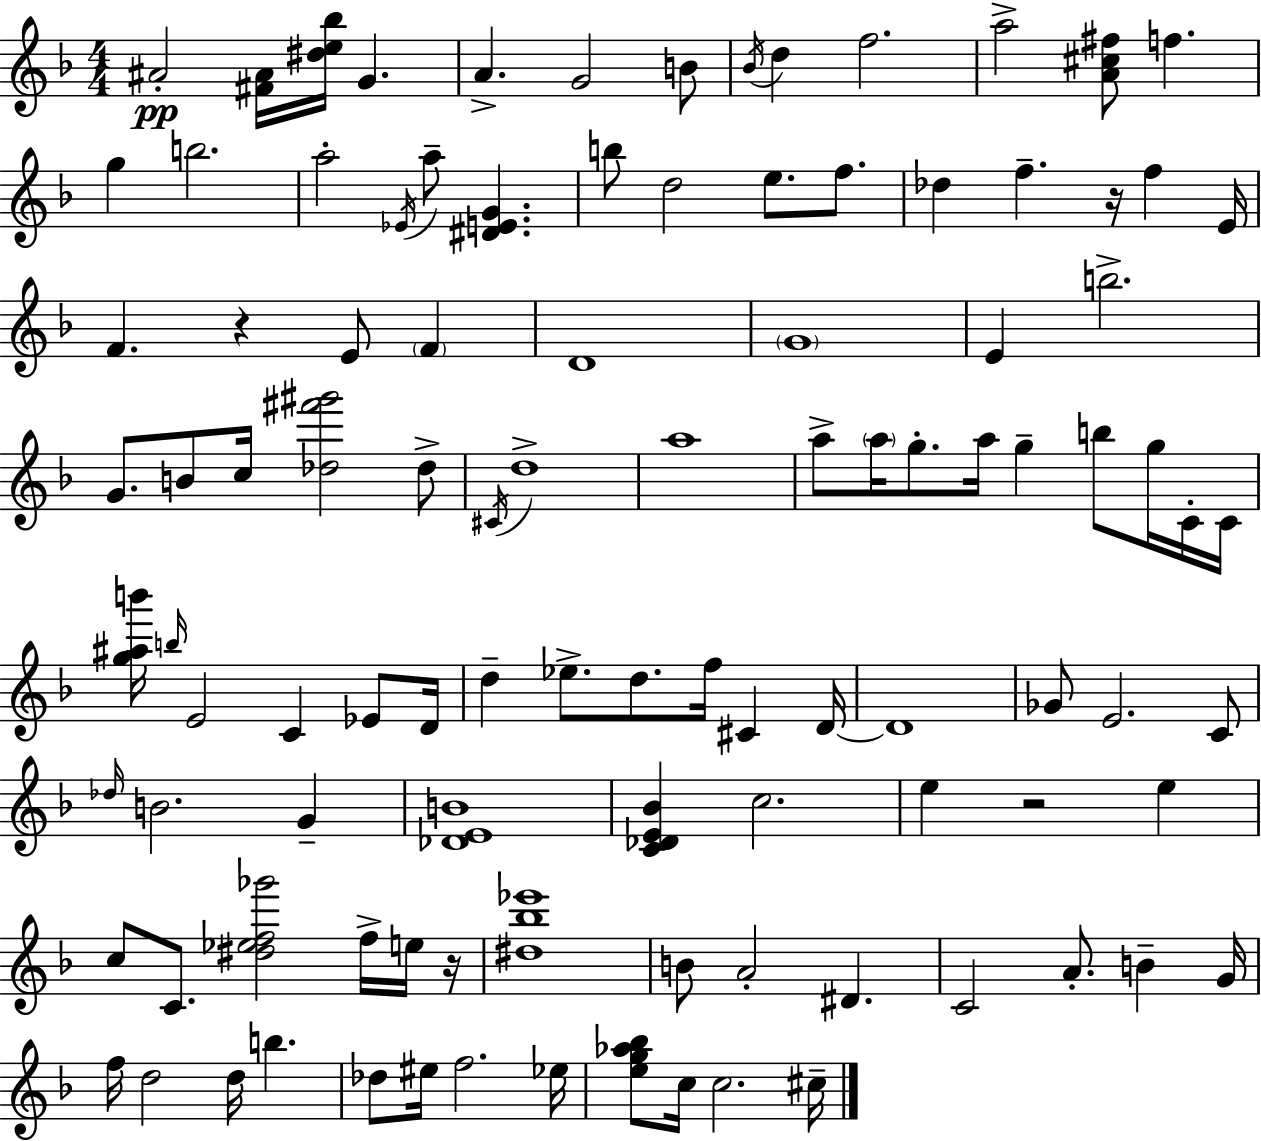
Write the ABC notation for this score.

X:1
T:
M:4/4
L:1/8
K:Dm
!pp!.^A4 [^F^A]/2 [^deb]/2 G3 | !accent!A3 G4 =B | {/B/2} d2 f6 | !accent!a4 [A^c^f] =f3 |
g2 =b6 | .a4 {/_E/2} !tenuto!a [^D=EG]3 | =b d4 e3/2 f3/2 | _d2 !tenuto!f3 z/2 f2 E/2 |
F3 z2 E F2 | D8 | G8 | E2 !accent!=b6 |
G3/2 =B c/2 [_d^f'^g']4 !accent!_d | {/^C/2} !accent!d8 | a8 | !accent!a a/2 .g3/2 a/2 !tenuto!g2 =b g/2 .C/2 C/2 |
[g^a=b']/2 {=b/2} E4 C2 _E D/2 | !tenuto!d2 !accent!_e3/2 d3/2 f/2 ^C2 D/2- | D8 | _G E6 C |
{_d/2} =B6 !tenuto!G2 | [_DE=B]8 | [C_DEB]2 c6 | e2 z4 e2 |
c C3/2 [^d_ef_g']4 !accent!f/2 =e/2 z/2 | [^db_e']8 | =B .A4 ^D3 | C4 .A3/2 !tenuto!=B2 G/2 |
f/2 d4 d/2 =b3 | _d ^e/2 f6 _e/2 | [eg_ab] c/2 c6 !tenuto!^c/2 |]